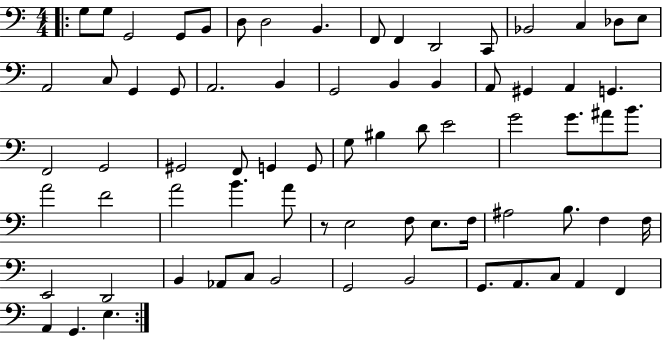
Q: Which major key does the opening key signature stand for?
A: C major